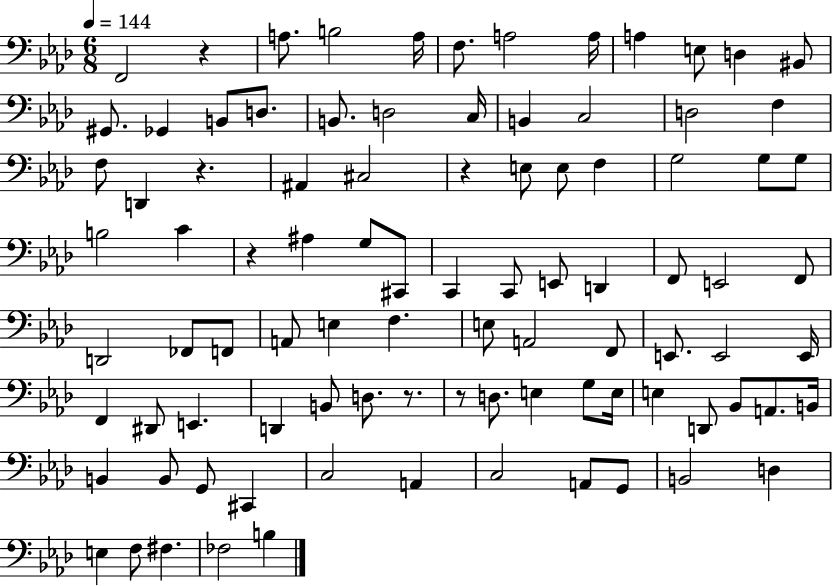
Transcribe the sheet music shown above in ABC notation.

X:1
T:
M:6/8
L:1/8
Q:1/4=144
K:Ab clef=bass
F,,4 z2 | =A,3/2 =B,4 =A,/2 | F,3/2 =A,4 =A,/2 | =A,2 =E, =D,2 ^B,, |
^G,,3/2 _G,,2 =B,, =D,3/2 | =B,,3/2 =D,4 C,/2 | =B,,2 C,4 | =D,4 F,2 |
F, =D,,2 z3 | ^A,,2 ^C,4 | z2 =E, =E, F,2 | G,4 G, G, |
=B,4 C2 | z2 ^A,2 G, ^C,, | C,,2 C,, =E,, =D,,2 | F,, =E,,4 F,, |
=D,,4 _F,, =F,, | =A,, =E,2 F,3 | =E, =A,,4 F,, | =E,,3/2 =E,,4 =E,,/2 |
F,,2 ^D,, =E,,3 | =D,,2 =B,, =D,3/2 z3/2 | z =D,3/2 =E,2 G, =E,/2 | =E,2 =D,, B,, =A,,3/2 =B,,/2 |
=B,,2 =B,, G,, ^C,,2 | C,4 =A,,2 | C,4 =A,, G,, | =B,,4 =D,2 |
=E,2 F, ^F,3 | _F,4 =B,2 |]